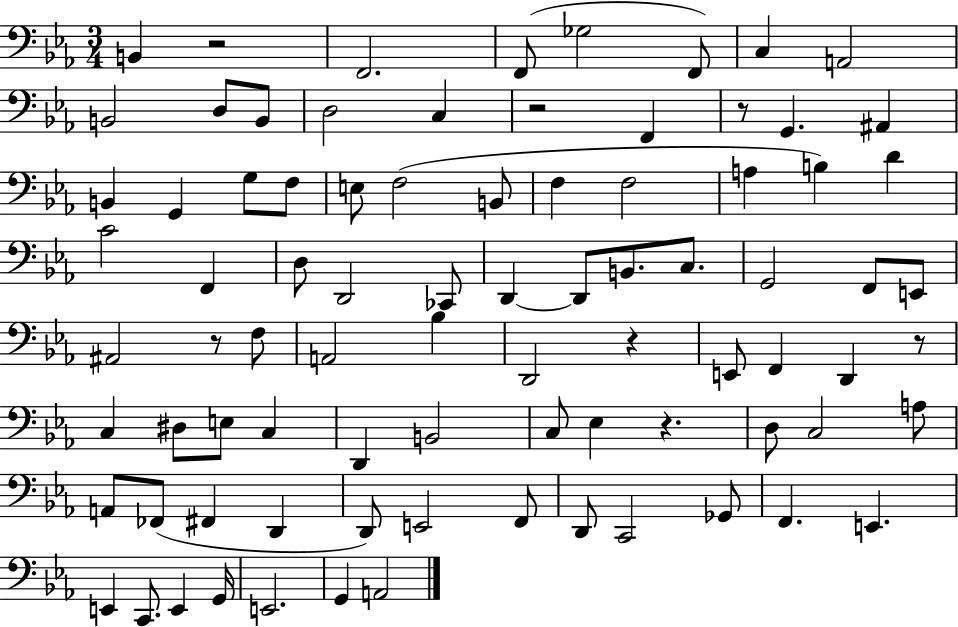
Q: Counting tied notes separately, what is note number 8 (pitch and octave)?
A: B2